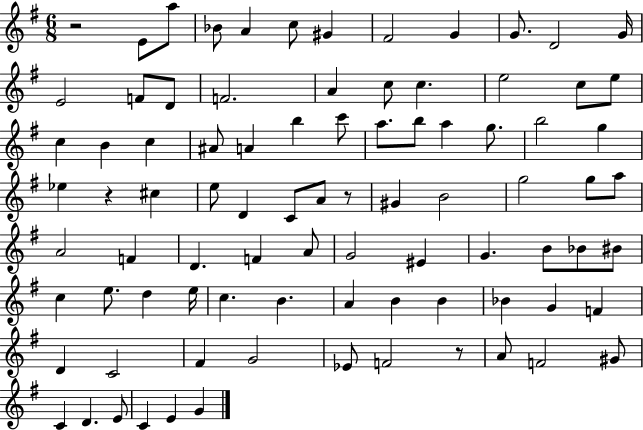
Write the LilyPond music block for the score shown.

{
  \clef treble
  \numericTimeSignature
  \time 6/8
  \key g \major
  r2 e'8 a''8 | bes'8 a'4 c''8 gis'4 | fis'2 g'4 | g'8. d'2 g'16 | \break e'2 f'8 d'8 | f'2. | a'4 c''8 c''4. | e''2 c''8 e''8 | \break c''4 b'4 c''4 | ais'8 a'4 b''4 c'''8 | a''8. b''8 a''4 g''8. | b''2 g''4 | \break ees''4 r4 cis''4 | e''8 d'4 c'8 a'8 r8 | gis'4 b'2 | g''2 g''8 a''8 | \break a'2 f'4 | d'4. f'4 a'8 | g'2 eis'4 | g'4. b'8 bes'8 bis'8 | \break c''4 e''8. d''4 e''16 | c''4. b'4. | a'4 b'4 b'4 | bes'4 g'4 f'4 | \break d'4 c'2 | fis'4 g'2 | ees'8 f'2 r8 | a'8 f'2 gis'8 | \break c'4 d'4. e'8 | c'4 e'4 g'4 | \bar "|."
}